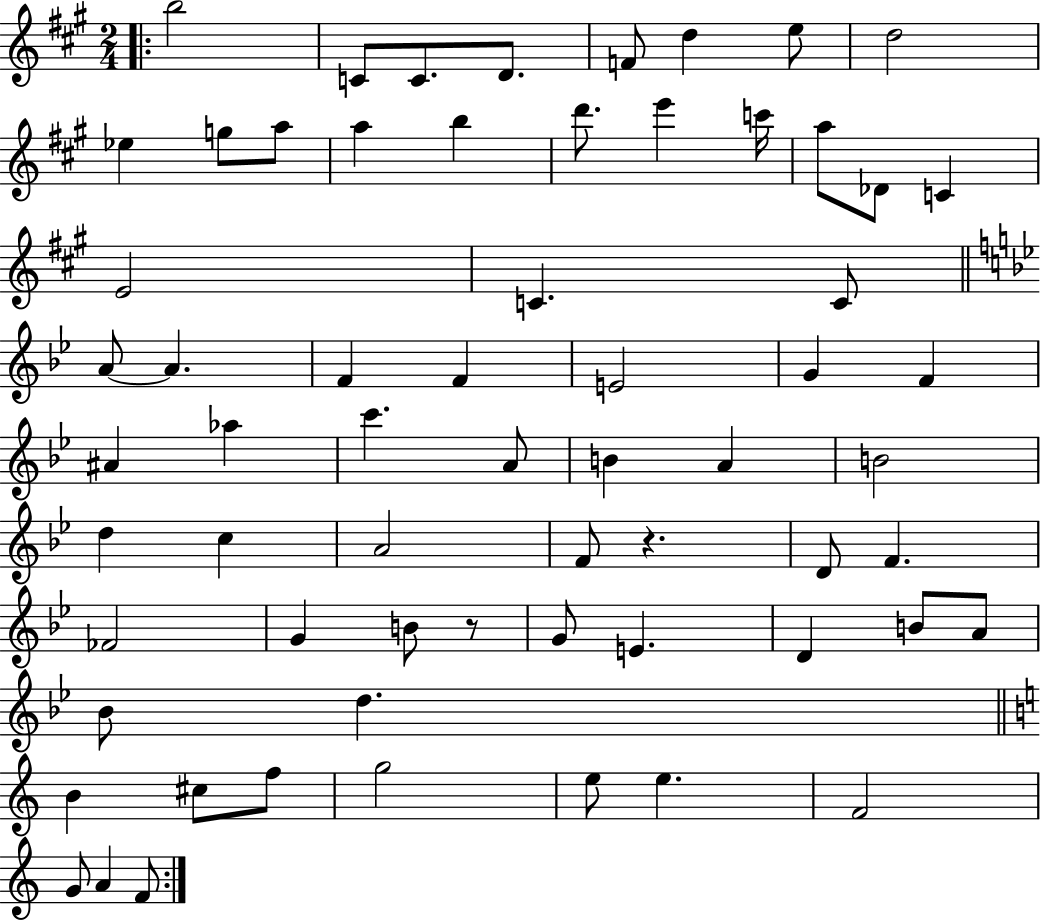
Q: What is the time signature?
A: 2/4